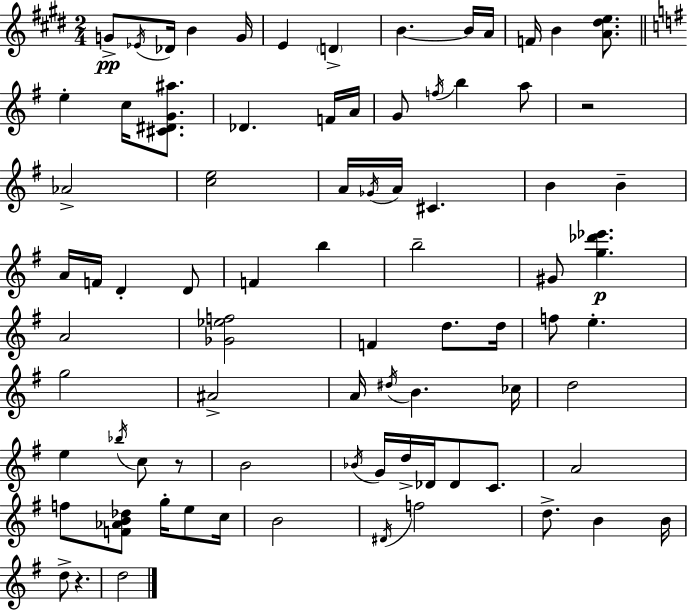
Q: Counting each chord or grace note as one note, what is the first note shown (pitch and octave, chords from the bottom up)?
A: G4